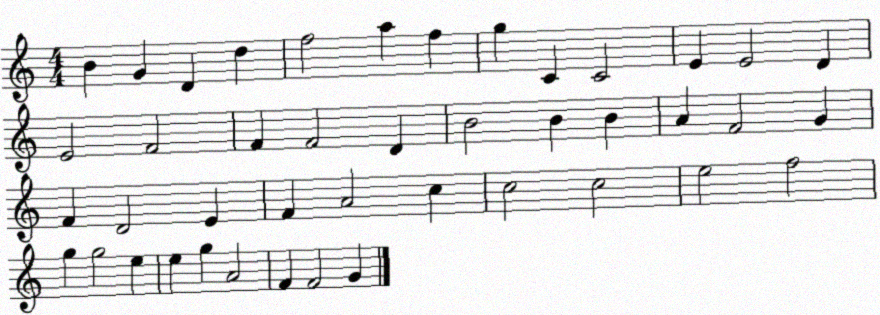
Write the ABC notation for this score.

X:1
T:
M:4/4
L:1/8
K:C
B2 G2 D2 d2 | f4 a2 f2 | g2 C2 C4 | E2 E4 D2 |
E4 F4 | F2 F4 D2 | B4 B2 B2 | A2 F4 G2 |
F2 D4 E2 | F2 A4 c2 | c4 c4 | e4 f4 |
g2 g4 e2 | e2 g2 A4 | F2 F4 G2 |]